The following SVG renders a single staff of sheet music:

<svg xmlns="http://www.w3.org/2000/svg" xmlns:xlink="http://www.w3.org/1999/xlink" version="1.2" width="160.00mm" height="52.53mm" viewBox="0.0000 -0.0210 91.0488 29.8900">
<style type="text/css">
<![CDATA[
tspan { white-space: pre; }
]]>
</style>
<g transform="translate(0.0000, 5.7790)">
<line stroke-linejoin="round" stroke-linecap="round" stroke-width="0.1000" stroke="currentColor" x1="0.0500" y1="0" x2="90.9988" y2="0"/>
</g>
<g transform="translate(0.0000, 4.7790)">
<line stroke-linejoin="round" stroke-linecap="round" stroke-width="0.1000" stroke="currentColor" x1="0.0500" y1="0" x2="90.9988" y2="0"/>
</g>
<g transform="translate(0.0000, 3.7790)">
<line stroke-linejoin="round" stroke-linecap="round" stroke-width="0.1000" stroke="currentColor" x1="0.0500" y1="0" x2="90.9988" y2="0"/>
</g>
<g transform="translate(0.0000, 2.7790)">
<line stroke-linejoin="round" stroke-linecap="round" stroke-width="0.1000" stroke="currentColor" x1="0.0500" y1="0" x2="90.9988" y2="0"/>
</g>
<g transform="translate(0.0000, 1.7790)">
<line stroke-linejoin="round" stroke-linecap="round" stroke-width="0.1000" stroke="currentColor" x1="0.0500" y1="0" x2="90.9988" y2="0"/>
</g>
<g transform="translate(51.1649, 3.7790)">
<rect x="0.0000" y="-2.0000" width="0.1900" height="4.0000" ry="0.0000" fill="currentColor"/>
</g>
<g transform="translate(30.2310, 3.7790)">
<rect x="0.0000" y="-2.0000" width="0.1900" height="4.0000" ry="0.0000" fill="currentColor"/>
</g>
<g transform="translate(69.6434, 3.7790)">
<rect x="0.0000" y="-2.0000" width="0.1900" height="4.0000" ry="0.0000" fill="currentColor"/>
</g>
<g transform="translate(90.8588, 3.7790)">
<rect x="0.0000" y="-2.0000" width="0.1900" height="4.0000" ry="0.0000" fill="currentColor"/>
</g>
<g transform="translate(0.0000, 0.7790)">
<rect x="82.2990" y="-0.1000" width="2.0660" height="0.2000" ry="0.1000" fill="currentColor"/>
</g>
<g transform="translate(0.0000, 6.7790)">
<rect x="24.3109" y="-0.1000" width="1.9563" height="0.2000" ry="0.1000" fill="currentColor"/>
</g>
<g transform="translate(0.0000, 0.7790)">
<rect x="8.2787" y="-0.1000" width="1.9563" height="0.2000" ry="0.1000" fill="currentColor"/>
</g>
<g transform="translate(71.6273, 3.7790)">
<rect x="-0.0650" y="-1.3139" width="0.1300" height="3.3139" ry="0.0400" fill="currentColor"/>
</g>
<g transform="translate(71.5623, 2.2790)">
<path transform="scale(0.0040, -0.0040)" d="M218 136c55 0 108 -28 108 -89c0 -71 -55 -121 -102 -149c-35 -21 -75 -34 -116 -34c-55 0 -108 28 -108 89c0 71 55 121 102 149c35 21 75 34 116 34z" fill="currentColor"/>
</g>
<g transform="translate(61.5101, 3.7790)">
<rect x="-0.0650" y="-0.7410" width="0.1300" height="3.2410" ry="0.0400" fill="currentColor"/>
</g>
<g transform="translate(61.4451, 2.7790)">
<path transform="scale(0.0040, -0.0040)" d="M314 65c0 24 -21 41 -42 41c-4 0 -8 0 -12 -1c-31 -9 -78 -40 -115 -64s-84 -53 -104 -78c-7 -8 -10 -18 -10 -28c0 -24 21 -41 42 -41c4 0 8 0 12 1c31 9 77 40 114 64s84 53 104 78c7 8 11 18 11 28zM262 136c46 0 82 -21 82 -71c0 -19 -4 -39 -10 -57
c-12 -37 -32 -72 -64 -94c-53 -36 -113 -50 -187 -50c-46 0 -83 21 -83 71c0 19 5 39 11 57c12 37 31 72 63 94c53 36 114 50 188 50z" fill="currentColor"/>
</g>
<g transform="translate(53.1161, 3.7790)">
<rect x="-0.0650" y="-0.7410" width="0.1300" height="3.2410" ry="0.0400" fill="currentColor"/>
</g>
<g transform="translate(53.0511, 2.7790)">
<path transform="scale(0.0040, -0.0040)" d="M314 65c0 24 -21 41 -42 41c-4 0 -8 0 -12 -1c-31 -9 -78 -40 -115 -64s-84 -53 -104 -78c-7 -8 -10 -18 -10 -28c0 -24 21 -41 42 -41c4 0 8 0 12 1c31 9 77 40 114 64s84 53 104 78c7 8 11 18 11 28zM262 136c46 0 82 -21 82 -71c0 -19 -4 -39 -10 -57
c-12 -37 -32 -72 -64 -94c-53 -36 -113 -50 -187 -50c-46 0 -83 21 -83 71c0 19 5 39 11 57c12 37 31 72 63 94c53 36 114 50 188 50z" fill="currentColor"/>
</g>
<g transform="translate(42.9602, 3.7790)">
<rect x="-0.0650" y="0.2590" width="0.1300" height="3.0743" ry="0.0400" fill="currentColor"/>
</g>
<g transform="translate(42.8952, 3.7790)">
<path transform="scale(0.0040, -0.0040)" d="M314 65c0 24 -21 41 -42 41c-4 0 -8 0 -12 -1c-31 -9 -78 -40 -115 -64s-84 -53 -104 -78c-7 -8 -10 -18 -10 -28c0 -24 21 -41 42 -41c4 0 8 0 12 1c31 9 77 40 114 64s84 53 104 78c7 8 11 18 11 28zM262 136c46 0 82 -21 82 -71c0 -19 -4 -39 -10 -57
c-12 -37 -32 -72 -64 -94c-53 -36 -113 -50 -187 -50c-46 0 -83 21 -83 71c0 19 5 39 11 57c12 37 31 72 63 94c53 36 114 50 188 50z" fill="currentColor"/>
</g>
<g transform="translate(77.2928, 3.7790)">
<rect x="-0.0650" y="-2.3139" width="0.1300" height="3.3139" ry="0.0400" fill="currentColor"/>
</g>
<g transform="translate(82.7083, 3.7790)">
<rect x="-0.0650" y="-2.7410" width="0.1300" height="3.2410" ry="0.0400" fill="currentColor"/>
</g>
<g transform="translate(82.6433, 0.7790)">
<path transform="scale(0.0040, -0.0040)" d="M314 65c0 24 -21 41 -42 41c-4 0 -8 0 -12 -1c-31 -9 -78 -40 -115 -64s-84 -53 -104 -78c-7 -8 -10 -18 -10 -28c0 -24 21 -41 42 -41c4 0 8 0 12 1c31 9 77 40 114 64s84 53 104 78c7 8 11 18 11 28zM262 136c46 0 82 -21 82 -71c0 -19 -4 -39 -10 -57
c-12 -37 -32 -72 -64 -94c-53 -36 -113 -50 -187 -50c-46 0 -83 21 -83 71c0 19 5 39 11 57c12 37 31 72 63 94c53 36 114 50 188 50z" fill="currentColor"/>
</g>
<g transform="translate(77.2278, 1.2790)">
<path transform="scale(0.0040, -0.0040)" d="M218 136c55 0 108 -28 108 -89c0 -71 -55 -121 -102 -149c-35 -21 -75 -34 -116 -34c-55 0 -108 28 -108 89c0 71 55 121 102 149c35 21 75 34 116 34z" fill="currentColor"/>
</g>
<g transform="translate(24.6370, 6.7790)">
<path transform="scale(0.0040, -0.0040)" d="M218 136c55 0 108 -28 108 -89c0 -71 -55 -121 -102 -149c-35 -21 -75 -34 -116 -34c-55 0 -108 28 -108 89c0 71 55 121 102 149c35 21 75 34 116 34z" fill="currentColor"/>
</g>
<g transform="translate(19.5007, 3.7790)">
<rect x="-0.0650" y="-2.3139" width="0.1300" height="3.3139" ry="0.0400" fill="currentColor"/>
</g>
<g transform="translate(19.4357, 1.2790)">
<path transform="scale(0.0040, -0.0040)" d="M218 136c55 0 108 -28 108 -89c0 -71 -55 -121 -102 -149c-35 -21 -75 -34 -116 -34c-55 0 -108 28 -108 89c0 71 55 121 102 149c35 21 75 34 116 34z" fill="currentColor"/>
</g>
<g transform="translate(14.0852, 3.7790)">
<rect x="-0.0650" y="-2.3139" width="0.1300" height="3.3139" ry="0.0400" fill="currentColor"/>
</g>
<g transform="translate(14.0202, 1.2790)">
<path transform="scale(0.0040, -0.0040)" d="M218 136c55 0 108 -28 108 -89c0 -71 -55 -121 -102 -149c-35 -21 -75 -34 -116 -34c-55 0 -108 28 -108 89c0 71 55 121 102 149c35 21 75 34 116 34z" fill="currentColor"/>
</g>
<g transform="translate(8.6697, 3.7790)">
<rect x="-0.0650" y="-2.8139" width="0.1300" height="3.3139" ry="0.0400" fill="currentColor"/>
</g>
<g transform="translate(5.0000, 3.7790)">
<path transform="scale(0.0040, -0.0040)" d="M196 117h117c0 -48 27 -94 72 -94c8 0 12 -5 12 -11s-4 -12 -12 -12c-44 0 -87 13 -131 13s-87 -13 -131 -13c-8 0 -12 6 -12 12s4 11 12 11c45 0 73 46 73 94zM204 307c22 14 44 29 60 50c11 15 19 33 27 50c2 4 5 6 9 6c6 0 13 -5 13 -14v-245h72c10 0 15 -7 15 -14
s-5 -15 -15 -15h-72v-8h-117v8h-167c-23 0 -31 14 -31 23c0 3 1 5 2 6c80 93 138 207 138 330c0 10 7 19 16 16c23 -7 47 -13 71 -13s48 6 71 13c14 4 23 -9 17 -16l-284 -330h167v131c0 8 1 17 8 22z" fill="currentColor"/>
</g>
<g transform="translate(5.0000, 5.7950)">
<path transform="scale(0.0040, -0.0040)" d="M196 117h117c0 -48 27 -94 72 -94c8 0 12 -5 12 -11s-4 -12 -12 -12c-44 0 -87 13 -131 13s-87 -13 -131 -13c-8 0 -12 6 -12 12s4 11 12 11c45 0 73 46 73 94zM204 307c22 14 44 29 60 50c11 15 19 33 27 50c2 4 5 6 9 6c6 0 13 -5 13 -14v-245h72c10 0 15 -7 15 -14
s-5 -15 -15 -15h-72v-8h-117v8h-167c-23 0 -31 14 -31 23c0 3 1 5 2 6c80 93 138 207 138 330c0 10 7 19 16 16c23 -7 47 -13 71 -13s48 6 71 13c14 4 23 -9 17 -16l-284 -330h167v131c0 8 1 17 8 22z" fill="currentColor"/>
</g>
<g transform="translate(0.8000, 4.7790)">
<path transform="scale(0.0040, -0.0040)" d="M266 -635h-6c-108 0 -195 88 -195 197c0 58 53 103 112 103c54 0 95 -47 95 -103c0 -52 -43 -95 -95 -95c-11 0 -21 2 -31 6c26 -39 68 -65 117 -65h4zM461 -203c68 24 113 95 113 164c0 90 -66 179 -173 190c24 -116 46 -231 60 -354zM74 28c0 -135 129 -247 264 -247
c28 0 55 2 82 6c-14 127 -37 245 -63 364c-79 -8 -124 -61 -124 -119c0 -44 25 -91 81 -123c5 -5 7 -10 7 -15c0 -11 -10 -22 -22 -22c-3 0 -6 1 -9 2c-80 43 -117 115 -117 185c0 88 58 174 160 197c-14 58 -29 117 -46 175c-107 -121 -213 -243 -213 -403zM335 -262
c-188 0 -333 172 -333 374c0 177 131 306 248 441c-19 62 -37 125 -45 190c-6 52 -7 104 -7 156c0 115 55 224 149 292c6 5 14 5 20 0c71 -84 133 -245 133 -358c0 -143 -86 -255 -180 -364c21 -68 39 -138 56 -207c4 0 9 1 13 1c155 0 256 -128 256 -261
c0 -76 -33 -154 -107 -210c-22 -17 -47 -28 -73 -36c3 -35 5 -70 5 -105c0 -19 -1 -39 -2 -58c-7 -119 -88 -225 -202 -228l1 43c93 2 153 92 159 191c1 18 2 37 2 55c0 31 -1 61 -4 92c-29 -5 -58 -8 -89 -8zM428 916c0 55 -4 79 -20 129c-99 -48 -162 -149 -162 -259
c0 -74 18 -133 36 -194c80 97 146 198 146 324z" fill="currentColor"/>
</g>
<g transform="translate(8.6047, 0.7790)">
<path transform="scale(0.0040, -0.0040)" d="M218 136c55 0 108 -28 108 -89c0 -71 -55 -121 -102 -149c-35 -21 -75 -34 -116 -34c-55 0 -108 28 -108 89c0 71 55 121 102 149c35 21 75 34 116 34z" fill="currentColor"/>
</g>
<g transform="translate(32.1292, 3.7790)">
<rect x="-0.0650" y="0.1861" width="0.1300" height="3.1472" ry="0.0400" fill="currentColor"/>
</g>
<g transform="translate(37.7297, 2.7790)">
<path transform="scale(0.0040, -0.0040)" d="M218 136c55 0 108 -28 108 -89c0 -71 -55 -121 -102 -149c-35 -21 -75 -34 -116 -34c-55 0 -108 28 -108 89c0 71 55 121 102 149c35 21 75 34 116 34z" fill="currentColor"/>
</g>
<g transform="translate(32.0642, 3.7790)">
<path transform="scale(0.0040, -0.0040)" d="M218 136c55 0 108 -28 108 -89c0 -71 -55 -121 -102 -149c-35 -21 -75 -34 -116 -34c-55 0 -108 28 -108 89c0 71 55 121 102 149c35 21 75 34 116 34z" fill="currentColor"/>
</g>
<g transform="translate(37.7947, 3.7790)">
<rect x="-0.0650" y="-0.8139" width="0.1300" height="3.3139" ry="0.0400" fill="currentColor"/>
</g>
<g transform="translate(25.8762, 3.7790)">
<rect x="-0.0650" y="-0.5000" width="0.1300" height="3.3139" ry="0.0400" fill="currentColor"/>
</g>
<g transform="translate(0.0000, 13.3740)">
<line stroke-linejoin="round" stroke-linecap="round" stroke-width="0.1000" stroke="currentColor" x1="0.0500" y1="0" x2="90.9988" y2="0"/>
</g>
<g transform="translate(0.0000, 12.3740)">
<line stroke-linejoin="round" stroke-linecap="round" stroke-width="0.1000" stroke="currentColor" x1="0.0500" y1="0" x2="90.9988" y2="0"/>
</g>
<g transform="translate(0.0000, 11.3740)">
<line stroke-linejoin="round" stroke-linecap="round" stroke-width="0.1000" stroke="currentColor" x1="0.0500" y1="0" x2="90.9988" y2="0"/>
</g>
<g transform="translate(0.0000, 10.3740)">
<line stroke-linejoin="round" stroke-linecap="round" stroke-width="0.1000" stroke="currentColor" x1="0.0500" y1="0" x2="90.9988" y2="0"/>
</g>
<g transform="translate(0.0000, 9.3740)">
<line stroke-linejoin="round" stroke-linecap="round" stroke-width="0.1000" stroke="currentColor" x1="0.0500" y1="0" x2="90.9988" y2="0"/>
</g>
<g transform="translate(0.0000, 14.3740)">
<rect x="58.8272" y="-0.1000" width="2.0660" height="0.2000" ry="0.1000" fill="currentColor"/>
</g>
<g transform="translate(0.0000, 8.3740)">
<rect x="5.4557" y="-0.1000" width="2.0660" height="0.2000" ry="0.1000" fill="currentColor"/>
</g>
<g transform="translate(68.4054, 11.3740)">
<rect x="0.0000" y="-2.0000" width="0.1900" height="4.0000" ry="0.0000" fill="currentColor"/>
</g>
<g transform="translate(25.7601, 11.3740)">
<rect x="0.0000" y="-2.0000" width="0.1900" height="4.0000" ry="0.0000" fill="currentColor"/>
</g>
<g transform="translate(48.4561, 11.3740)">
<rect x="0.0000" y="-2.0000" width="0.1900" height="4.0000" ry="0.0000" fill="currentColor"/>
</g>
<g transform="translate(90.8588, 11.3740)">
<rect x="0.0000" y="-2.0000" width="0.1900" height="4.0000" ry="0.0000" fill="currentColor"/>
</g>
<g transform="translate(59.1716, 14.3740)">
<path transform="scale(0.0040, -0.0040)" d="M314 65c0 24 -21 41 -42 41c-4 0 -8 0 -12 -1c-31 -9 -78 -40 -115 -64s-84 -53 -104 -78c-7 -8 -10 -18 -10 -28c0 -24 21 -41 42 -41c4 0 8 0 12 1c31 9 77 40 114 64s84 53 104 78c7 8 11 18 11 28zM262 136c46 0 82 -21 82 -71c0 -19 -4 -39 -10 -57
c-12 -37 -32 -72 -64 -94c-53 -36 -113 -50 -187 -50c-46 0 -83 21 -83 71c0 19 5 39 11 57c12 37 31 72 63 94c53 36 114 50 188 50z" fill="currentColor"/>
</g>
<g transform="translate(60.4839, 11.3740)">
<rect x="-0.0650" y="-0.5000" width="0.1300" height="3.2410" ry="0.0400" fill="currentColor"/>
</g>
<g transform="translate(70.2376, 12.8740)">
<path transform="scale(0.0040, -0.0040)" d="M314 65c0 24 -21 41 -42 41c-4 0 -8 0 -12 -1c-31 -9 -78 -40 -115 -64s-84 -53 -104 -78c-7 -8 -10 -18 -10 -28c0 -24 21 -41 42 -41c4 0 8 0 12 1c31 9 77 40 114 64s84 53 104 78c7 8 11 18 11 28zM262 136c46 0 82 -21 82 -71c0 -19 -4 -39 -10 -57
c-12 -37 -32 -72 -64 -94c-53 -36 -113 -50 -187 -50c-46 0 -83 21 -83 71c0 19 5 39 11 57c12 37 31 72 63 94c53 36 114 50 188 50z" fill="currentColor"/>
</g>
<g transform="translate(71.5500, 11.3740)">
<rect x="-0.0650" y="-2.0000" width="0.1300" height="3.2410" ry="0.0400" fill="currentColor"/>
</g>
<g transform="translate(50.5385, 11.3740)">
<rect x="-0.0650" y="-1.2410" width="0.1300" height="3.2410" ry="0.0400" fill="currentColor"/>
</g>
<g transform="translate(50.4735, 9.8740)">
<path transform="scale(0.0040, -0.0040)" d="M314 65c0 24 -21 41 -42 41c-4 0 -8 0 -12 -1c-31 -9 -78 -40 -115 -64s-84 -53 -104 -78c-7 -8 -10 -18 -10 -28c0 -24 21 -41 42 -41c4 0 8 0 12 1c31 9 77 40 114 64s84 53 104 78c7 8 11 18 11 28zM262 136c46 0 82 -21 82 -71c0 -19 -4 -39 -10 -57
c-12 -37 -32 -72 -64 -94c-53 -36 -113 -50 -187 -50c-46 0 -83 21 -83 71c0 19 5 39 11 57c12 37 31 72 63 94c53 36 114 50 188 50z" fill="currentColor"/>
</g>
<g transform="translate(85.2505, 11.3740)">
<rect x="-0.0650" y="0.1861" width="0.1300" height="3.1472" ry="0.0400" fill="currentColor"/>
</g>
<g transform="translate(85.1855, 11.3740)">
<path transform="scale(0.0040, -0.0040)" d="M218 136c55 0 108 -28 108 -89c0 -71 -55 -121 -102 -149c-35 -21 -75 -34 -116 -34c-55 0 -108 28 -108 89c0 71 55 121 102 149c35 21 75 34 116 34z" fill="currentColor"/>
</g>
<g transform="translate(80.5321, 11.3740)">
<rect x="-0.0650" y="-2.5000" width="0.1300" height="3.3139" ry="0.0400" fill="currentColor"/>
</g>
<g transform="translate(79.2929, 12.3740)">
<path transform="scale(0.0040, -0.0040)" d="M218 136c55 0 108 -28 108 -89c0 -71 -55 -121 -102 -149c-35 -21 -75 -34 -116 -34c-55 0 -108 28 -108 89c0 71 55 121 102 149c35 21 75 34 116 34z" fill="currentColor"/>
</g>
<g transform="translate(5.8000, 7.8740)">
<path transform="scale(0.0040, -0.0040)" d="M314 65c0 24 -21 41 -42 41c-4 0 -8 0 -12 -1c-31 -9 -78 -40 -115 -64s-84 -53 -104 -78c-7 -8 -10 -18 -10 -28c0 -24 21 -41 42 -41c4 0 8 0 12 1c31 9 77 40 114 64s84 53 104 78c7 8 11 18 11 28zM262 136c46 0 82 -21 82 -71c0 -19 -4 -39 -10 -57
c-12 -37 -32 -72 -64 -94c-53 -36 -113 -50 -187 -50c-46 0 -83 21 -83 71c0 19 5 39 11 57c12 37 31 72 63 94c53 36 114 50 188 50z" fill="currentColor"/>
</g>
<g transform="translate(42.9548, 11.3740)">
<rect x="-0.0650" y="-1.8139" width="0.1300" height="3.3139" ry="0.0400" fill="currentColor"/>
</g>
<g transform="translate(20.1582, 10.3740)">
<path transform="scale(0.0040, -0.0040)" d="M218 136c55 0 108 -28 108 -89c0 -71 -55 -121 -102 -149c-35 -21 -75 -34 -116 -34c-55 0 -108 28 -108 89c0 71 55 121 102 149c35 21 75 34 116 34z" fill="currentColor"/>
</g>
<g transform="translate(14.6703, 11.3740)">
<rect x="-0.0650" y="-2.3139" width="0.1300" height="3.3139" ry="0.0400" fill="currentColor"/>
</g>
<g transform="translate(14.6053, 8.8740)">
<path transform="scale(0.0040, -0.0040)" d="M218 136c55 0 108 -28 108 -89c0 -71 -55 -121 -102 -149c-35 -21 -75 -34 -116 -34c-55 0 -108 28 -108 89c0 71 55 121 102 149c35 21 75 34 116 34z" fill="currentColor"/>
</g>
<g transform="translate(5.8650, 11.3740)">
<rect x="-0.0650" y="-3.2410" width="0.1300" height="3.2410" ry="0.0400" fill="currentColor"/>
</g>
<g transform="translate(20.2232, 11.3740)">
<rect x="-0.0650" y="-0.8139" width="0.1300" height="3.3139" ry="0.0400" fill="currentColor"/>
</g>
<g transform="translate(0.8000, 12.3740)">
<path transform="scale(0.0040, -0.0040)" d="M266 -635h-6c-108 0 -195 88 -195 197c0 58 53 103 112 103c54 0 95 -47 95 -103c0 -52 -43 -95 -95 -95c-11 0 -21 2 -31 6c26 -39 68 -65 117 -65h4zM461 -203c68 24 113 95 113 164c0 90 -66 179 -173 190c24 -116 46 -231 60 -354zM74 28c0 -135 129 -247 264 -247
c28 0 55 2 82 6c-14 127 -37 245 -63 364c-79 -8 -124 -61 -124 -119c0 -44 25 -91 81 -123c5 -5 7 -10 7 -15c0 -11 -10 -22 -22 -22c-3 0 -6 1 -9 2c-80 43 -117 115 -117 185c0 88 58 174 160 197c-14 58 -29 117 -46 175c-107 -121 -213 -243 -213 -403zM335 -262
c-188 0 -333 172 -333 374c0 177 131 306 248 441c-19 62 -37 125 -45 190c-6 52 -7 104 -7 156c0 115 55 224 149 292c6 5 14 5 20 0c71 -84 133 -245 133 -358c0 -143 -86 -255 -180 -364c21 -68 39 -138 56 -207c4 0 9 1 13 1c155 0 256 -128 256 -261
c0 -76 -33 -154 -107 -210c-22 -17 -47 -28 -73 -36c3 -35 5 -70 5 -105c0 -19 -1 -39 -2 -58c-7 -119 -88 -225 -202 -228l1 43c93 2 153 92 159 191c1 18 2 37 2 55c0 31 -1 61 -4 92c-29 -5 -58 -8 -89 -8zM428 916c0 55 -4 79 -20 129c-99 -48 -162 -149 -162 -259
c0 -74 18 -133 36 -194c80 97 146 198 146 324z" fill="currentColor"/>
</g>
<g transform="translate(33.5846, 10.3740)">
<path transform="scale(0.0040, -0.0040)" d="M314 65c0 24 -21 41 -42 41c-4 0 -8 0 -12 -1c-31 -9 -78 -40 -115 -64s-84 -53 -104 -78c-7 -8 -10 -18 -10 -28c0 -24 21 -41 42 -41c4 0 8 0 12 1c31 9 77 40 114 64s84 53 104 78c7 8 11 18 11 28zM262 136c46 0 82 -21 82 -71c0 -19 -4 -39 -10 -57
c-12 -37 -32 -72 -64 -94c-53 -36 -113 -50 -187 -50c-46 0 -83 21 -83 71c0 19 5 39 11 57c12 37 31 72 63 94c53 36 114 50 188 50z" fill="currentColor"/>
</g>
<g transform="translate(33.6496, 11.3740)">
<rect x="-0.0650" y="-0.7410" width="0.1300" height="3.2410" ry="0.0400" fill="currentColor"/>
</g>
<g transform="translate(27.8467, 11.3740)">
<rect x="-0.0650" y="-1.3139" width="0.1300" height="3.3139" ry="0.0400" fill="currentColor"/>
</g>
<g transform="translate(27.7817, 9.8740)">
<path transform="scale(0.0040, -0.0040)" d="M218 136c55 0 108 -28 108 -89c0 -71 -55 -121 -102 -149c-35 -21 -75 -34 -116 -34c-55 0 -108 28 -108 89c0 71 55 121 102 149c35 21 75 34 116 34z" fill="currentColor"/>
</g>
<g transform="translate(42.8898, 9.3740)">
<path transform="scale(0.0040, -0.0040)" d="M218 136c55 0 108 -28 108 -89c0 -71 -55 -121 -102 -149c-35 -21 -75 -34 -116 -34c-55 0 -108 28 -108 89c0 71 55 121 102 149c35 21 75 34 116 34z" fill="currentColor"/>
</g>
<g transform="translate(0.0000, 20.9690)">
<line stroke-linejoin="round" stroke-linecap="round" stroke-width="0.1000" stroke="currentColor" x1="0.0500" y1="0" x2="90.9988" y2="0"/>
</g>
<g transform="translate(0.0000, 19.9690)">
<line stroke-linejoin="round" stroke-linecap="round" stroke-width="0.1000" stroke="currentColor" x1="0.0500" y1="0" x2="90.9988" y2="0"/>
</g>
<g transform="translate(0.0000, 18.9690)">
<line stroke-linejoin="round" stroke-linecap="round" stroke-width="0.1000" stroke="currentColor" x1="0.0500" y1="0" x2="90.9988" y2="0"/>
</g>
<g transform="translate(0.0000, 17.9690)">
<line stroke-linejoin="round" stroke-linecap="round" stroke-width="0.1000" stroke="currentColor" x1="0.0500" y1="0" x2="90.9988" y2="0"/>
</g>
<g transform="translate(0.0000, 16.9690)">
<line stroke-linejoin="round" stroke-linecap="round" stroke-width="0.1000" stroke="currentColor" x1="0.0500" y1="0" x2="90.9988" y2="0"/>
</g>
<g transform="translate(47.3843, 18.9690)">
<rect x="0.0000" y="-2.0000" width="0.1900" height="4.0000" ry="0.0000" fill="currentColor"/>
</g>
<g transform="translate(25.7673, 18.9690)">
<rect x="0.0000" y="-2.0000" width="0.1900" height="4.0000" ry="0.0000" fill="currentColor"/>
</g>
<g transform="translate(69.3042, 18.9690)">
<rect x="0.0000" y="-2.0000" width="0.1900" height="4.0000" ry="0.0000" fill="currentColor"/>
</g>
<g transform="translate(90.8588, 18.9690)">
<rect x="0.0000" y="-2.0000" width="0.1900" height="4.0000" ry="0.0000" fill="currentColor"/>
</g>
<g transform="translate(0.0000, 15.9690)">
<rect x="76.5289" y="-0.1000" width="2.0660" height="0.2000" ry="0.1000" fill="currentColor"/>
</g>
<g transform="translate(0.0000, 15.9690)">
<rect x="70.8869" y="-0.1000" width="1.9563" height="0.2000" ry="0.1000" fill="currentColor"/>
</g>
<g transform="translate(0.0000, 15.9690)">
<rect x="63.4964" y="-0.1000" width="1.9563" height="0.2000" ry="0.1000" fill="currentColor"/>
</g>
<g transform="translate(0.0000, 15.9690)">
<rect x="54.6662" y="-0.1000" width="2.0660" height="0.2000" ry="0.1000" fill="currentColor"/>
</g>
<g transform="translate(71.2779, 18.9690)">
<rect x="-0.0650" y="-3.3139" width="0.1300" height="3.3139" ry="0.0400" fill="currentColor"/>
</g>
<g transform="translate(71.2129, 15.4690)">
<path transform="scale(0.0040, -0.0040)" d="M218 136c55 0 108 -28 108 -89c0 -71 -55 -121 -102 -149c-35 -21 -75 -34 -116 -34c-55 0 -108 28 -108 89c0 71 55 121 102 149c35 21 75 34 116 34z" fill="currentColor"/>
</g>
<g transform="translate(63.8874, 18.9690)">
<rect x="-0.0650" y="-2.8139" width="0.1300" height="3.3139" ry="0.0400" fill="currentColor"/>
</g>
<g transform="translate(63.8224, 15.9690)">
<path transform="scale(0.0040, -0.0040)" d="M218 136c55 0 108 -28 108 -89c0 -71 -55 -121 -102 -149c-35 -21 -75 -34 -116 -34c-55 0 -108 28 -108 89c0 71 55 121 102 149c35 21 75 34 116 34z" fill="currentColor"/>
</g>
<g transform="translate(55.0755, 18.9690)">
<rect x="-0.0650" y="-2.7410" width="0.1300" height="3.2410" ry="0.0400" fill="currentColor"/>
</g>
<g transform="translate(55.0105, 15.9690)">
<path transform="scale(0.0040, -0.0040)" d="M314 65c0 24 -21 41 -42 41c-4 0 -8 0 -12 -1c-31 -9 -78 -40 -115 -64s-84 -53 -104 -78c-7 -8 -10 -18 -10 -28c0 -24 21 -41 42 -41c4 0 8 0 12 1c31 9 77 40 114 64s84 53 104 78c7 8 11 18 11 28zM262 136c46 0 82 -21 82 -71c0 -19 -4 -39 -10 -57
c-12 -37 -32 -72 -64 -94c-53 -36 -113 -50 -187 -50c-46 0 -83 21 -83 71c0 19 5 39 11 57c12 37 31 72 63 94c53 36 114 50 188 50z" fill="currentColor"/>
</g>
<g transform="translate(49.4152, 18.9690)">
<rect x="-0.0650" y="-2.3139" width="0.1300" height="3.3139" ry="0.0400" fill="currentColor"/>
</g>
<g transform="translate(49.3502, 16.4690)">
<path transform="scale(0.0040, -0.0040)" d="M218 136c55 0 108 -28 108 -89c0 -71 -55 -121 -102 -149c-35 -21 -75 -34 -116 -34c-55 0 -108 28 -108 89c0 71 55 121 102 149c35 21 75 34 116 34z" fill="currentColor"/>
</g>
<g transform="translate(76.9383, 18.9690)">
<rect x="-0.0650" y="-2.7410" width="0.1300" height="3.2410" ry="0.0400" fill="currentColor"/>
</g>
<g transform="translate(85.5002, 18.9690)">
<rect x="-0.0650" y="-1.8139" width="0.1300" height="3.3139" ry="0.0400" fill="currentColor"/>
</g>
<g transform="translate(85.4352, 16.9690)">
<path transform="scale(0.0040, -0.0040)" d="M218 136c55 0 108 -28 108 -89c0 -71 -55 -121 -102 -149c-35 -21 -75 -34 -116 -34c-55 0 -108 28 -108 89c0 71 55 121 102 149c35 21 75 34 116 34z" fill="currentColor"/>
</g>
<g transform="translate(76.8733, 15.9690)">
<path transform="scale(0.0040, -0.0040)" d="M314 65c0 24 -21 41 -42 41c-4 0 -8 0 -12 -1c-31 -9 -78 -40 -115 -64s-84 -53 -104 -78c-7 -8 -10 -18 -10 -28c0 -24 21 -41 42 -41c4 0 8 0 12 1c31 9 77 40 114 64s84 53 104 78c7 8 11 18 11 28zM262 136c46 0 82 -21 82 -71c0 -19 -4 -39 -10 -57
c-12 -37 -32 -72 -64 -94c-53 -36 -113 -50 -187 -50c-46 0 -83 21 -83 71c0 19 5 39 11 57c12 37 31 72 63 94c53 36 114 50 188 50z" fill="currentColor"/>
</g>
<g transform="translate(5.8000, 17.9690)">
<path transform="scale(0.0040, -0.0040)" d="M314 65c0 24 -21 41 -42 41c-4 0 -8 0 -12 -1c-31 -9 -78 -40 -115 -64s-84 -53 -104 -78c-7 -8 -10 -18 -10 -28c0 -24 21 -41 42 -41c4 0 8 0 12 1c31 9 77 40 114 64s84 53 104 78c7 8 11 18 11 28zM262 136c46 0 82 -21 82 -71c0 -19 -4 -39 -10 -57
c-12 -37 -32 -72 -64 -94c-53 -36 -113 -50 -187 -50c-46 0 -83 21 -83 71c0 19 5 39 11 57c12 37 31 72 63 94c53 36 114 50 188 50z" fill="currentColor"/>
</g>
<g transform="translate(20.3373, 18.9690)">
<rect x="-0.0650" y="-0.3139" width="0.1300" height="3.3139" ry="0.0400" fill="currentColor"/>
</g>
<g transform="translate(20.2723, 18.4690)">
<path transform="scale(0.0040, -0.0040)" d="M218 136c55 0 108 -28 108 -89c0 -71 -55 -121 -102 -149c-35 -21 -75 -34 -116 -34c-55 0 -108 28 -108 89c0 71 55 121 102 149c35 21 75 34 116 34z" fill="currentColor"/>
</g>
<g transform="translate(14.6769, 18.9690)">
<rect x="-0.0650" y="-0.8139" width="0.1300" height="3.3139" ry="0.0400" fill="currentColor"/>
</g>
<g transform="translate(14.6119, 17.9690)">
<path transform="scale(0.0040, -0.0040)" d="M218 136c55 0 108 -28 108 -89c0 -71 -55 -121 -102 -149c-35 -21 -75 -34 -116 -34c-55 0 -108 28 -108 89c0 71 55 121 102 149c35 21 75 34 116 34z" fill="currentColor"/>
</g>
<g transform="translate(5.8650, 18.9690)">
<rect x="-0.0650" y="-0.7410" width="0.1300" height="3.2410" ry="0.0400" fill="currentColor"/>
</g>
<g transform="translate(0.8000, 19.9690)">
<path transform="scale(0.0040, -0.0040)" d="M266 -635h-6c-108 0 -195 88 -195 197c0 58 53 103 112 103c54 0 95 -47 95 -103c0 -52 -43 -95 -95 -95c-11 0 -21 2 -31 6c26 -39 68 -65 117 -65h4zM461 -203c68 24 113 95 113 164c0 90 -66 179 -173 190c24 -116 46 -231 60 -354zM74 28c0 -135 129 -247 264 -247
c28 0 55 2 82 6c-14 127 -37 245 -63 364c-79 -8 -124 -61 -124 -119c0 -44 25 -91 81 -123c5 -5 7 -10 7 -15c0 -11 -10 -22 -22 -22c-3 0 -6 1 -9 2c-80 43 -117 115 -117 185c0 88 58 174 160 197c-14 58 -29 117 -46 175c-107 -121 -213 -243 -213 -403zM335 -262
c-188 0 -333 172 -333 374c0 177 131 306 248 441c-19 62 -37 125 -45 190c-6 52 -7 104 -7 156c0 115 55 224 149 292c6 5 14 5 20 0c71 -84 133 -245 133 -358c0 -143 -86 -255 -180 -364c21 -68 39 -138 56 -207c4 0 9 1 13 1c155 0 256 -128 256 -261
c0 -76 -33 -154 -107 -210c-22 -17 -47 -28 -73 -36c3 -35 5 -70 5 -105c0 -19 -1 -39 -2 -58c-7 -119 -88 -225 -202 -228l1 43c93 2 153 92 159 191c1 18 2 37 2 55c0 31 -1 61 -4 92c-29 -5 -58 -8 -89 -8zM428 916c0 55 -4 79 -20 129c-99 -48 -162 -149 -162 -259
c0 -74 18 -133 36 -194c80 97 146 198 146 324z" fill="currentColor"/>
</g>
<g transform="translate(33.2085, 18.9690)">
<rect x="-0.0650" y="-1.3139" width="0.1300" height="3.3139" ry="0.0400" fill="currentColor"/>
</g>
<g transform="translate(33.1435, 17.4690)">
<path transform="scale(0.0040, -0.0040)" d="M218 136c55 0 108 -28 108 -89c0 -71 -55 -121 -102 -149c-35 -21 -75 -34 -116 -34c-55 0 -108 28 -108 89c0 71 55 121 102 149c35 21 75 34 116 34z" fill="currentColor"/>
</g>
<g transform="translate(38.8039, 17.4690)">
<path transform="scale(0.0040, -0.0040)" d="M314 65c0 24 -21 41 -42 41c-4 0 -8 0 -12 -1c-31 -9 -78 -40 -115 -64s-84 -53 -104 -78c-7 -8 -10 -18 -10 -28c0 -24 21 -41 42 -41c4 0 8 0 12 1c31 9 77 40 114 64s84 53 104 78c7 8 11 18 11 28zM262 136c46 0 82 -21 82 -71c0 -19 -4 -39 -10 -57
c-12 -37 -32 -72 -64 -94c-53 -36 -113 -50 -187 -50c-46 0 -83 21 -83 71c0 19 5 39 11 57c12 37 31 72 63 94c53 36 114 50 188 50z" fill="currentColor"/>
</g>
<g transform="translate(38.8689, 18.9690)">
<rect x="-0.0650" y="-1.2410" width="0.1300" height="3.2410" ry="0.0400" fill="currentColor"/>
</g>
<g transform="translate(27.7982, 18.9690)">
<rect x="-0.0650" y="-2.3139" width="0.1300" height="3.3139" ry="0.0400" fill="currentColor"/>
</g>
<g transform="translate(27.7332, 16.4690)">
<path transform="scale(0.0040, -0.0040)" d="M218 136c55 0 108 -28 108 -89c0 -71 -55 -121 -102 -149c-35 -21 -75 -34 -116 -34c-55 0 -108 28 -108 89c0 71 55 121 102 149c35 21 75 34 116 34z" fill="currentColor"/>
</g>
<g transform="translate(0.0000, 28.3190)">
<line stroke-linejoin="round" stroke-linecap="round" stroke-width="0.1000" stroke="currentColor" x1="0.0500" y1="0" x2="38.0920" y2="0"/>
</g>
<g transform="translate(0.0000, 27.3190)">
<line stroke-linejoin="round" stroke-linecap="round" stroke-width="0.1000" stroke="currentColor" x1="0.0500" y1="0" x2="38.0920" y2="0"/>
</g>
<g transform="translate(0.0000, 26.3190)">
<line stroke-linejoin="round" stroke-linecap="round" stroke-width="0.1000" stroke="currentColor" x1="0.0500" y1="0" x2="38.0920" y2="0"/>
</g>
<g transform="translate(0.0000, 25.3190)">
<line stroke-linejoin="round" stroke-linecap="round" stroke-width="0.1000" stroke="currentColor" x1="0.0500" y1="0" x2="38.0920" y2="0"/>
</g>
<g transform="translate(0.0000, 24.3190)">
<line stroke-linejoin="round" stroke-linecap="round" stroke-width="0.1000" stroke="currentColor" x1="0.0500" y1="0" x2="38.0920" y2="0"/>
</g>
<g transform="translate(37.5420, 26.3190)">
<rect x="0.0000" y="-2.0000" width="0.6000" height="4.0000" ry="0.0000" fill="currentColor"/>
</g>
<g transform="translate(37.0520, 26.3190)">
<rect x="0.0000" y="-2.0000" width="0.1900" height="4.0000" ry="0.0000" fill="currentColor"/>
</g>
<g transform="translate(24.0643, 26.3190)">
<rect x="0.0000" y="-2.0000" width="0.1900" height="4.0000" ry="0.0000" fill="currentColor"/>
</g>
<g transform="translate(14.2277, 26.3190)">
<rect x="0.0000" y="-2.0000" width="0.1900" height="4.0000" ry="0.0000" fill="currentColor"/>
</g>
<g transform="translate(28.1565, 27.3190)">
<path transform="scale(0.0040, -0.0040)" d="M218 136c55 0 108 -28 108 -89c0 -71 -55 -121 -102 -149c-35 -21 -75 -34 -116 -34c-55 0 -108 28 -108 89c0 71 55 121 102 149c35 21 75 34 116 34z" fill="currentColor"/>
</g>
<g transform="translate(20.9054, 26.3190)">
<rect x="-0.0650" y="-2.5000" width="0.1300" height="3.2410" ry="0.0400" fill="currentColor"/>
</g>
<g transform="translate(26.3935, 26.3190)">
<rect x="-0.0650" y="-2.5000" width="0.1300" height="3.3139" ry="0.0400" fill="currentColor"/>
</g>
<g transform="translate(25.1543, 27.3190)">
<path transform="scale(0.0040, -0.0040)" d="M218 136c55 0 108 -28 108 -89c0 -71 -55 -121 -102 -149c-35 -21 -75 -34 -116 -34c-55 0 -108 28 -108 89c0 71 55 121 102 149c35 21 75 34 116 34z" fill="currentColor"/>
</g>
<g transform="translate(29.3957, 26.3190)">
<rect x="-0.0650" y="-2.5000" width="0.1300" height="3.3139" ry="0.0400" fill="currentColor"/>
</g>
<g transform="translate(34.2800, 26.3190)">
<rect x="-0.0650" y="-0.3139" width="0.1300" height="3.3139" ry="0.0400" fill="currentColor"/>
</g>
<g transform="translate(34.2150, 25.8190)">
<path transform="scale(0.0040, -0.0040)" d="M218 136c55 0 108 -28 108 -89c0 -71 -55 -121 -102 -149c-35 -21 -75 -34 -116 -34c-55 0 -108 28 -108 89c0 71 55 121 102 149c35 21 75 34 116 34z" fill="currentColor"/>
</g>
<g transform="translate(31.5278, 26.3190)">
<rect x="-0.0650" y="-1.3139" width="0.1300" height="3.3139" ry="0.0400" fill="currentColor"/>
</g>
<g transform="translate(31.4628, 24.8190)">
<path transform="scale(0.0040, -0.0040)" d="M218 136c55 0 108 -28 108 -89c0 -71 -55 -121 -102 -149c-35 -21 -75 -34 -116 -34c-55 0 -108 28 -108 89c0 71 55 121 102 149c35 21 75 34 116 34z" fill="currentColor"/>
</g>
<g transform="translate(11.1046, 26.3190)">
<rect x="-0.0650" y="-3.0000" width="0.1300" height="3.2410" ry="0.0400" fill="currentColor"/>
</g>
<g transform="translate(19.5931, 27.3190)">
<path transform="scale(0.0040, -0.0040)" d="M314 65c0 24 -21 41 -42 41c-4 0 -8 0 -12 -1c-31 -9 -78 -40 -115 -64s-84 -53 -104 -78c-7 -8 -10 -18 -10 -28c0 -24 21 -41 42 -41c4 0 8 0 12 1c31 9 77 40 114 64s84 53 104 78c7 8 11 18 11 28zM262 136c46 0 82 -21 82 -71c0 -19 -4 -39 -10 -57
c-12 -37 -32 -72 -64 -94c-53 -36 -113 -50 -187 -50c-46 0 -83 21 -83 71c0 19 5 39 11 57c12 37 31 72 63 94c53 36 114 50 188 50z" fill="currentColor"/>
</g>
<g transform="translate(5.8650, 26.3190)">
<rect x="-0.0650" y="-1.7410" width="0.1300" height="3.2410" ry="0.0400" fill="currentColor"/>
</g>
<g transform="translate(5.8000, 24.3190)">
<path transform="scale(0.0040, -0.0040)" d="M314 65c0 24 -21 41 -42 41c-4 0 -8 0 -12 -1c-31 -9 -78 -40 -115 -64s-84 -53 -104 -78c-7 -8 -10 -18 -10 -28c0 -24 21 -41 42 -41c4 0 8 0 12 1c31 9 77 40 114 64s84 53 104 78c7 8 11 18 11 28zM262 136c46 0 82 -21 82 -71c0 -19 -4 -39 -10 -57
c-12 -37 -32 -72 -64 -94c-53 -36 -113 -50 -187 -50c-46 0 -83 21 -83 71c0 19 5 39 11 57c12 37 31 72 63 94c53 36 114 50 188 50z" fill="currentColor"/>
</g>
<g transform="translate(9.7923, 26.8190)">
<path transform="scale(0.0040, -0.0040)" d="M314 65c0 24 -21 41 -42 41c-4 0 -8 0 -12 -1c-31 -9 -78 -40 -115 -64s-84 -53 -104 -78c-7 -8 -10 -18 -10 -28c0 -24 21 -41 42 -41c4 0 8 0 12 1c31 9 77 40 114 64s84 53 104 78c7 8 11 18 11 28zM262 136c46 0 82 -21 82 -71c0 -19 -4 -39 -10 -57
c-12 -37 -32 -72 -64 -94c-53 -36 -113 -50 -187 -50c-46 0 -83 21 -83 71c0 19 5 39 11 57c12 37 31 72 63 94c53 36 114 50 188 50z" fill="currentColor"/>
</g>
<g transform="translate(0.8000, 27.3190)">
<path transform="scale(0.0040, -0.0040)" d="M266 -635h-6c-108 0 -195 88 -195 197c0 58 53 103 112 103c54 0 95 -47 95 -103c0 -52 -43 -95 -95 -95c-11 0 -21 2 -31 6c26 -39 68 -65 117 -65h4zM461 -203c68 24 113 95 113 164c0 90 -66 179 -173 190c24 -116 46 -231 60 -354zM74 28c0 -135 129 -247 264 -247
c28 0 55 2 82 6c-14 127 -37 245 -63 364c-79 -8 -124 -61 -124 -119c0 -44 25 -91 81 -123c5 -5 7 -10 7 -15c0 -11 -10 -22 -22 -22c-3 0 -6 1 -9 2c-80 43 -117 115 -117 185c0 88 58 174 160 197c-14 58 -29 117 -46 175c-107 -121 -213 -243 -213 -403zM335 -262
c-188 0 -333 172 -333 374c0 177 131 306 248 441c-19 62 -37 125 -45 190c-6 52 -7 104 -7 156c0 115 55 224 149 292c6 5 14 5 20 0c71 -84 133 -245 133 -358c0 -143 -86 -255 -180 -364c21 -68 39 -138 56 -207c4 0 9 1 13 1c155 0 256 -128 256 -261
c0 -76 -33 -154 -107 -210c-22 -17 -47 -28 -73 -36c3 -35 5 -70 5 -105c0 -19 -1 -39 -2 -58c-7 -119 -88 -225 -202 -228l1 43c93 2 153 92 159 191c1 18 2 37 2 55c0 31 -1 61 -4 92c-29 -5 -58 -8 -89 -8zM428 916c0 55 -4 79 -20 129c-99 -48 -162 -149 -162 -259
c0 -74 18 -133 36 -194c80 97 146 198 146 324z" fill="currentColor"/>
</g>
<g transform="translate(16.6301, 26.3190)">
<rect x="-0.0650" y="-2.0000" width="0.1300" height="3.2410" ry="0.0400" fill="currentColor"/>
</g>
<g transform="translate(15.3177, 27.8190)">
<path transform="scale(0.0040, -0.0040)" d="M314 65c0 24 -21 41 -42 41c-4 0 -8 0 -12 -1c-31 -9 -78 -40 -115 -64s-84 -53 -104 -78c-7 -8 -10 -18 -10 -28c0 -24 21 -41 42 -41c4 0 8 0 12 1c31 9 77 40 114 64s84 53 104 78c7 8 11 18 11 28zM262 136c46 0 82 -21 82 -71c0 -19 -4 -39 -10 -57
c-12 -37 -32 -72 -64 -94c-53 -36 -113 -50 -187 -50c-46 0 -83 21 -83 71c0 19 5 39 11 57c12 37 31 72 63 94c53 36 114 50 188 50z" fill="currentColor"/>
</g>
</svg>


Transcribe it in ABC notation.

X:1
T:
M:4/4
L:1/8
K:C
a2 g2 g2 C2 | B2 d2 B4 | d4 d4 | e2 g2 a4 |
b4 g2 d2 | e2 d4 f2 | e4 C4 | F4 G2 B2 |
d4 d2 c2 | g2 e2 e4 | g2 a4 a2 | b2 a4 f2 |
f4 A4 | F4 G4 | G2 G2 e2 c2 |]